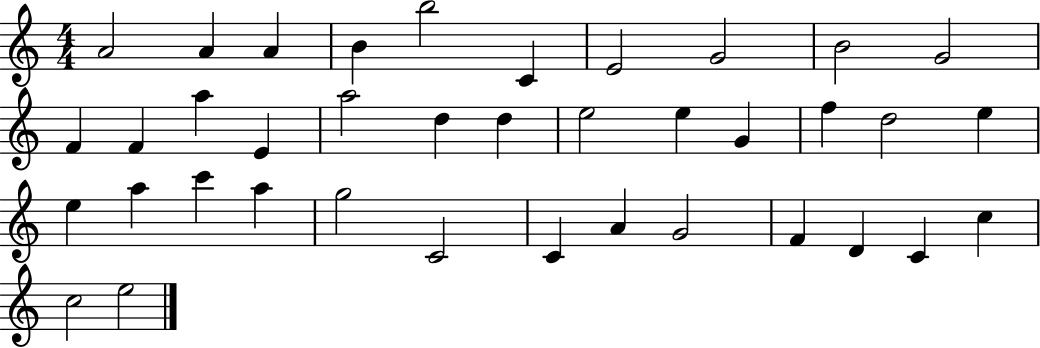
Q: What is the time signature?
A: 4/4